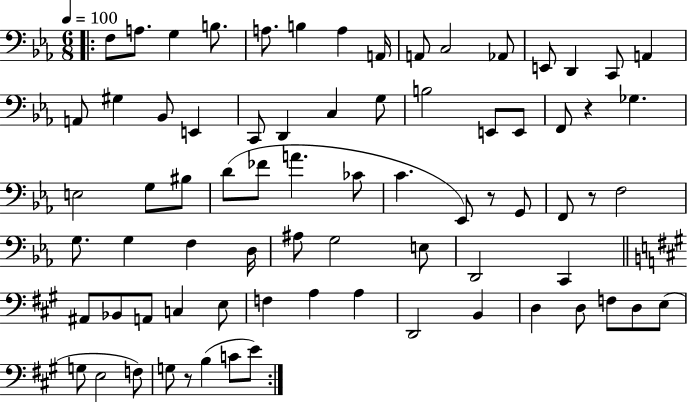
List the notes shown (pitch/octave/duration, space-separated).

F3/e A3/e. G3/q B3/e. A3/e. B3/q A3/q A2/s A2/e C3/h Ab2/e E2/e D2/q C2/e A2/q A2/e G#3/q Bb2/e E2/q C2/e D2/q C3/q G3/e B3/h E2/e E2/e F2/e R/q Gb3/q. E3/h G3/e B#3/e D4/e Fb4/e A4/q. Cb4/e C4/q. Eb2/e R/e G2/e F2/e R/e F3/h G3/e. G3/q F3/q D3/s A#3/e G3/h E3/e D2/h C2/q A#2/e Bb2/e A2/e C3/q E3/e F3/q A3/q A3/q D2/h B2/q D3/q D3/e F3/e D3/e E3/e G3/e E3/h F3/e G3/e R/e B3/q C4/e E4/e